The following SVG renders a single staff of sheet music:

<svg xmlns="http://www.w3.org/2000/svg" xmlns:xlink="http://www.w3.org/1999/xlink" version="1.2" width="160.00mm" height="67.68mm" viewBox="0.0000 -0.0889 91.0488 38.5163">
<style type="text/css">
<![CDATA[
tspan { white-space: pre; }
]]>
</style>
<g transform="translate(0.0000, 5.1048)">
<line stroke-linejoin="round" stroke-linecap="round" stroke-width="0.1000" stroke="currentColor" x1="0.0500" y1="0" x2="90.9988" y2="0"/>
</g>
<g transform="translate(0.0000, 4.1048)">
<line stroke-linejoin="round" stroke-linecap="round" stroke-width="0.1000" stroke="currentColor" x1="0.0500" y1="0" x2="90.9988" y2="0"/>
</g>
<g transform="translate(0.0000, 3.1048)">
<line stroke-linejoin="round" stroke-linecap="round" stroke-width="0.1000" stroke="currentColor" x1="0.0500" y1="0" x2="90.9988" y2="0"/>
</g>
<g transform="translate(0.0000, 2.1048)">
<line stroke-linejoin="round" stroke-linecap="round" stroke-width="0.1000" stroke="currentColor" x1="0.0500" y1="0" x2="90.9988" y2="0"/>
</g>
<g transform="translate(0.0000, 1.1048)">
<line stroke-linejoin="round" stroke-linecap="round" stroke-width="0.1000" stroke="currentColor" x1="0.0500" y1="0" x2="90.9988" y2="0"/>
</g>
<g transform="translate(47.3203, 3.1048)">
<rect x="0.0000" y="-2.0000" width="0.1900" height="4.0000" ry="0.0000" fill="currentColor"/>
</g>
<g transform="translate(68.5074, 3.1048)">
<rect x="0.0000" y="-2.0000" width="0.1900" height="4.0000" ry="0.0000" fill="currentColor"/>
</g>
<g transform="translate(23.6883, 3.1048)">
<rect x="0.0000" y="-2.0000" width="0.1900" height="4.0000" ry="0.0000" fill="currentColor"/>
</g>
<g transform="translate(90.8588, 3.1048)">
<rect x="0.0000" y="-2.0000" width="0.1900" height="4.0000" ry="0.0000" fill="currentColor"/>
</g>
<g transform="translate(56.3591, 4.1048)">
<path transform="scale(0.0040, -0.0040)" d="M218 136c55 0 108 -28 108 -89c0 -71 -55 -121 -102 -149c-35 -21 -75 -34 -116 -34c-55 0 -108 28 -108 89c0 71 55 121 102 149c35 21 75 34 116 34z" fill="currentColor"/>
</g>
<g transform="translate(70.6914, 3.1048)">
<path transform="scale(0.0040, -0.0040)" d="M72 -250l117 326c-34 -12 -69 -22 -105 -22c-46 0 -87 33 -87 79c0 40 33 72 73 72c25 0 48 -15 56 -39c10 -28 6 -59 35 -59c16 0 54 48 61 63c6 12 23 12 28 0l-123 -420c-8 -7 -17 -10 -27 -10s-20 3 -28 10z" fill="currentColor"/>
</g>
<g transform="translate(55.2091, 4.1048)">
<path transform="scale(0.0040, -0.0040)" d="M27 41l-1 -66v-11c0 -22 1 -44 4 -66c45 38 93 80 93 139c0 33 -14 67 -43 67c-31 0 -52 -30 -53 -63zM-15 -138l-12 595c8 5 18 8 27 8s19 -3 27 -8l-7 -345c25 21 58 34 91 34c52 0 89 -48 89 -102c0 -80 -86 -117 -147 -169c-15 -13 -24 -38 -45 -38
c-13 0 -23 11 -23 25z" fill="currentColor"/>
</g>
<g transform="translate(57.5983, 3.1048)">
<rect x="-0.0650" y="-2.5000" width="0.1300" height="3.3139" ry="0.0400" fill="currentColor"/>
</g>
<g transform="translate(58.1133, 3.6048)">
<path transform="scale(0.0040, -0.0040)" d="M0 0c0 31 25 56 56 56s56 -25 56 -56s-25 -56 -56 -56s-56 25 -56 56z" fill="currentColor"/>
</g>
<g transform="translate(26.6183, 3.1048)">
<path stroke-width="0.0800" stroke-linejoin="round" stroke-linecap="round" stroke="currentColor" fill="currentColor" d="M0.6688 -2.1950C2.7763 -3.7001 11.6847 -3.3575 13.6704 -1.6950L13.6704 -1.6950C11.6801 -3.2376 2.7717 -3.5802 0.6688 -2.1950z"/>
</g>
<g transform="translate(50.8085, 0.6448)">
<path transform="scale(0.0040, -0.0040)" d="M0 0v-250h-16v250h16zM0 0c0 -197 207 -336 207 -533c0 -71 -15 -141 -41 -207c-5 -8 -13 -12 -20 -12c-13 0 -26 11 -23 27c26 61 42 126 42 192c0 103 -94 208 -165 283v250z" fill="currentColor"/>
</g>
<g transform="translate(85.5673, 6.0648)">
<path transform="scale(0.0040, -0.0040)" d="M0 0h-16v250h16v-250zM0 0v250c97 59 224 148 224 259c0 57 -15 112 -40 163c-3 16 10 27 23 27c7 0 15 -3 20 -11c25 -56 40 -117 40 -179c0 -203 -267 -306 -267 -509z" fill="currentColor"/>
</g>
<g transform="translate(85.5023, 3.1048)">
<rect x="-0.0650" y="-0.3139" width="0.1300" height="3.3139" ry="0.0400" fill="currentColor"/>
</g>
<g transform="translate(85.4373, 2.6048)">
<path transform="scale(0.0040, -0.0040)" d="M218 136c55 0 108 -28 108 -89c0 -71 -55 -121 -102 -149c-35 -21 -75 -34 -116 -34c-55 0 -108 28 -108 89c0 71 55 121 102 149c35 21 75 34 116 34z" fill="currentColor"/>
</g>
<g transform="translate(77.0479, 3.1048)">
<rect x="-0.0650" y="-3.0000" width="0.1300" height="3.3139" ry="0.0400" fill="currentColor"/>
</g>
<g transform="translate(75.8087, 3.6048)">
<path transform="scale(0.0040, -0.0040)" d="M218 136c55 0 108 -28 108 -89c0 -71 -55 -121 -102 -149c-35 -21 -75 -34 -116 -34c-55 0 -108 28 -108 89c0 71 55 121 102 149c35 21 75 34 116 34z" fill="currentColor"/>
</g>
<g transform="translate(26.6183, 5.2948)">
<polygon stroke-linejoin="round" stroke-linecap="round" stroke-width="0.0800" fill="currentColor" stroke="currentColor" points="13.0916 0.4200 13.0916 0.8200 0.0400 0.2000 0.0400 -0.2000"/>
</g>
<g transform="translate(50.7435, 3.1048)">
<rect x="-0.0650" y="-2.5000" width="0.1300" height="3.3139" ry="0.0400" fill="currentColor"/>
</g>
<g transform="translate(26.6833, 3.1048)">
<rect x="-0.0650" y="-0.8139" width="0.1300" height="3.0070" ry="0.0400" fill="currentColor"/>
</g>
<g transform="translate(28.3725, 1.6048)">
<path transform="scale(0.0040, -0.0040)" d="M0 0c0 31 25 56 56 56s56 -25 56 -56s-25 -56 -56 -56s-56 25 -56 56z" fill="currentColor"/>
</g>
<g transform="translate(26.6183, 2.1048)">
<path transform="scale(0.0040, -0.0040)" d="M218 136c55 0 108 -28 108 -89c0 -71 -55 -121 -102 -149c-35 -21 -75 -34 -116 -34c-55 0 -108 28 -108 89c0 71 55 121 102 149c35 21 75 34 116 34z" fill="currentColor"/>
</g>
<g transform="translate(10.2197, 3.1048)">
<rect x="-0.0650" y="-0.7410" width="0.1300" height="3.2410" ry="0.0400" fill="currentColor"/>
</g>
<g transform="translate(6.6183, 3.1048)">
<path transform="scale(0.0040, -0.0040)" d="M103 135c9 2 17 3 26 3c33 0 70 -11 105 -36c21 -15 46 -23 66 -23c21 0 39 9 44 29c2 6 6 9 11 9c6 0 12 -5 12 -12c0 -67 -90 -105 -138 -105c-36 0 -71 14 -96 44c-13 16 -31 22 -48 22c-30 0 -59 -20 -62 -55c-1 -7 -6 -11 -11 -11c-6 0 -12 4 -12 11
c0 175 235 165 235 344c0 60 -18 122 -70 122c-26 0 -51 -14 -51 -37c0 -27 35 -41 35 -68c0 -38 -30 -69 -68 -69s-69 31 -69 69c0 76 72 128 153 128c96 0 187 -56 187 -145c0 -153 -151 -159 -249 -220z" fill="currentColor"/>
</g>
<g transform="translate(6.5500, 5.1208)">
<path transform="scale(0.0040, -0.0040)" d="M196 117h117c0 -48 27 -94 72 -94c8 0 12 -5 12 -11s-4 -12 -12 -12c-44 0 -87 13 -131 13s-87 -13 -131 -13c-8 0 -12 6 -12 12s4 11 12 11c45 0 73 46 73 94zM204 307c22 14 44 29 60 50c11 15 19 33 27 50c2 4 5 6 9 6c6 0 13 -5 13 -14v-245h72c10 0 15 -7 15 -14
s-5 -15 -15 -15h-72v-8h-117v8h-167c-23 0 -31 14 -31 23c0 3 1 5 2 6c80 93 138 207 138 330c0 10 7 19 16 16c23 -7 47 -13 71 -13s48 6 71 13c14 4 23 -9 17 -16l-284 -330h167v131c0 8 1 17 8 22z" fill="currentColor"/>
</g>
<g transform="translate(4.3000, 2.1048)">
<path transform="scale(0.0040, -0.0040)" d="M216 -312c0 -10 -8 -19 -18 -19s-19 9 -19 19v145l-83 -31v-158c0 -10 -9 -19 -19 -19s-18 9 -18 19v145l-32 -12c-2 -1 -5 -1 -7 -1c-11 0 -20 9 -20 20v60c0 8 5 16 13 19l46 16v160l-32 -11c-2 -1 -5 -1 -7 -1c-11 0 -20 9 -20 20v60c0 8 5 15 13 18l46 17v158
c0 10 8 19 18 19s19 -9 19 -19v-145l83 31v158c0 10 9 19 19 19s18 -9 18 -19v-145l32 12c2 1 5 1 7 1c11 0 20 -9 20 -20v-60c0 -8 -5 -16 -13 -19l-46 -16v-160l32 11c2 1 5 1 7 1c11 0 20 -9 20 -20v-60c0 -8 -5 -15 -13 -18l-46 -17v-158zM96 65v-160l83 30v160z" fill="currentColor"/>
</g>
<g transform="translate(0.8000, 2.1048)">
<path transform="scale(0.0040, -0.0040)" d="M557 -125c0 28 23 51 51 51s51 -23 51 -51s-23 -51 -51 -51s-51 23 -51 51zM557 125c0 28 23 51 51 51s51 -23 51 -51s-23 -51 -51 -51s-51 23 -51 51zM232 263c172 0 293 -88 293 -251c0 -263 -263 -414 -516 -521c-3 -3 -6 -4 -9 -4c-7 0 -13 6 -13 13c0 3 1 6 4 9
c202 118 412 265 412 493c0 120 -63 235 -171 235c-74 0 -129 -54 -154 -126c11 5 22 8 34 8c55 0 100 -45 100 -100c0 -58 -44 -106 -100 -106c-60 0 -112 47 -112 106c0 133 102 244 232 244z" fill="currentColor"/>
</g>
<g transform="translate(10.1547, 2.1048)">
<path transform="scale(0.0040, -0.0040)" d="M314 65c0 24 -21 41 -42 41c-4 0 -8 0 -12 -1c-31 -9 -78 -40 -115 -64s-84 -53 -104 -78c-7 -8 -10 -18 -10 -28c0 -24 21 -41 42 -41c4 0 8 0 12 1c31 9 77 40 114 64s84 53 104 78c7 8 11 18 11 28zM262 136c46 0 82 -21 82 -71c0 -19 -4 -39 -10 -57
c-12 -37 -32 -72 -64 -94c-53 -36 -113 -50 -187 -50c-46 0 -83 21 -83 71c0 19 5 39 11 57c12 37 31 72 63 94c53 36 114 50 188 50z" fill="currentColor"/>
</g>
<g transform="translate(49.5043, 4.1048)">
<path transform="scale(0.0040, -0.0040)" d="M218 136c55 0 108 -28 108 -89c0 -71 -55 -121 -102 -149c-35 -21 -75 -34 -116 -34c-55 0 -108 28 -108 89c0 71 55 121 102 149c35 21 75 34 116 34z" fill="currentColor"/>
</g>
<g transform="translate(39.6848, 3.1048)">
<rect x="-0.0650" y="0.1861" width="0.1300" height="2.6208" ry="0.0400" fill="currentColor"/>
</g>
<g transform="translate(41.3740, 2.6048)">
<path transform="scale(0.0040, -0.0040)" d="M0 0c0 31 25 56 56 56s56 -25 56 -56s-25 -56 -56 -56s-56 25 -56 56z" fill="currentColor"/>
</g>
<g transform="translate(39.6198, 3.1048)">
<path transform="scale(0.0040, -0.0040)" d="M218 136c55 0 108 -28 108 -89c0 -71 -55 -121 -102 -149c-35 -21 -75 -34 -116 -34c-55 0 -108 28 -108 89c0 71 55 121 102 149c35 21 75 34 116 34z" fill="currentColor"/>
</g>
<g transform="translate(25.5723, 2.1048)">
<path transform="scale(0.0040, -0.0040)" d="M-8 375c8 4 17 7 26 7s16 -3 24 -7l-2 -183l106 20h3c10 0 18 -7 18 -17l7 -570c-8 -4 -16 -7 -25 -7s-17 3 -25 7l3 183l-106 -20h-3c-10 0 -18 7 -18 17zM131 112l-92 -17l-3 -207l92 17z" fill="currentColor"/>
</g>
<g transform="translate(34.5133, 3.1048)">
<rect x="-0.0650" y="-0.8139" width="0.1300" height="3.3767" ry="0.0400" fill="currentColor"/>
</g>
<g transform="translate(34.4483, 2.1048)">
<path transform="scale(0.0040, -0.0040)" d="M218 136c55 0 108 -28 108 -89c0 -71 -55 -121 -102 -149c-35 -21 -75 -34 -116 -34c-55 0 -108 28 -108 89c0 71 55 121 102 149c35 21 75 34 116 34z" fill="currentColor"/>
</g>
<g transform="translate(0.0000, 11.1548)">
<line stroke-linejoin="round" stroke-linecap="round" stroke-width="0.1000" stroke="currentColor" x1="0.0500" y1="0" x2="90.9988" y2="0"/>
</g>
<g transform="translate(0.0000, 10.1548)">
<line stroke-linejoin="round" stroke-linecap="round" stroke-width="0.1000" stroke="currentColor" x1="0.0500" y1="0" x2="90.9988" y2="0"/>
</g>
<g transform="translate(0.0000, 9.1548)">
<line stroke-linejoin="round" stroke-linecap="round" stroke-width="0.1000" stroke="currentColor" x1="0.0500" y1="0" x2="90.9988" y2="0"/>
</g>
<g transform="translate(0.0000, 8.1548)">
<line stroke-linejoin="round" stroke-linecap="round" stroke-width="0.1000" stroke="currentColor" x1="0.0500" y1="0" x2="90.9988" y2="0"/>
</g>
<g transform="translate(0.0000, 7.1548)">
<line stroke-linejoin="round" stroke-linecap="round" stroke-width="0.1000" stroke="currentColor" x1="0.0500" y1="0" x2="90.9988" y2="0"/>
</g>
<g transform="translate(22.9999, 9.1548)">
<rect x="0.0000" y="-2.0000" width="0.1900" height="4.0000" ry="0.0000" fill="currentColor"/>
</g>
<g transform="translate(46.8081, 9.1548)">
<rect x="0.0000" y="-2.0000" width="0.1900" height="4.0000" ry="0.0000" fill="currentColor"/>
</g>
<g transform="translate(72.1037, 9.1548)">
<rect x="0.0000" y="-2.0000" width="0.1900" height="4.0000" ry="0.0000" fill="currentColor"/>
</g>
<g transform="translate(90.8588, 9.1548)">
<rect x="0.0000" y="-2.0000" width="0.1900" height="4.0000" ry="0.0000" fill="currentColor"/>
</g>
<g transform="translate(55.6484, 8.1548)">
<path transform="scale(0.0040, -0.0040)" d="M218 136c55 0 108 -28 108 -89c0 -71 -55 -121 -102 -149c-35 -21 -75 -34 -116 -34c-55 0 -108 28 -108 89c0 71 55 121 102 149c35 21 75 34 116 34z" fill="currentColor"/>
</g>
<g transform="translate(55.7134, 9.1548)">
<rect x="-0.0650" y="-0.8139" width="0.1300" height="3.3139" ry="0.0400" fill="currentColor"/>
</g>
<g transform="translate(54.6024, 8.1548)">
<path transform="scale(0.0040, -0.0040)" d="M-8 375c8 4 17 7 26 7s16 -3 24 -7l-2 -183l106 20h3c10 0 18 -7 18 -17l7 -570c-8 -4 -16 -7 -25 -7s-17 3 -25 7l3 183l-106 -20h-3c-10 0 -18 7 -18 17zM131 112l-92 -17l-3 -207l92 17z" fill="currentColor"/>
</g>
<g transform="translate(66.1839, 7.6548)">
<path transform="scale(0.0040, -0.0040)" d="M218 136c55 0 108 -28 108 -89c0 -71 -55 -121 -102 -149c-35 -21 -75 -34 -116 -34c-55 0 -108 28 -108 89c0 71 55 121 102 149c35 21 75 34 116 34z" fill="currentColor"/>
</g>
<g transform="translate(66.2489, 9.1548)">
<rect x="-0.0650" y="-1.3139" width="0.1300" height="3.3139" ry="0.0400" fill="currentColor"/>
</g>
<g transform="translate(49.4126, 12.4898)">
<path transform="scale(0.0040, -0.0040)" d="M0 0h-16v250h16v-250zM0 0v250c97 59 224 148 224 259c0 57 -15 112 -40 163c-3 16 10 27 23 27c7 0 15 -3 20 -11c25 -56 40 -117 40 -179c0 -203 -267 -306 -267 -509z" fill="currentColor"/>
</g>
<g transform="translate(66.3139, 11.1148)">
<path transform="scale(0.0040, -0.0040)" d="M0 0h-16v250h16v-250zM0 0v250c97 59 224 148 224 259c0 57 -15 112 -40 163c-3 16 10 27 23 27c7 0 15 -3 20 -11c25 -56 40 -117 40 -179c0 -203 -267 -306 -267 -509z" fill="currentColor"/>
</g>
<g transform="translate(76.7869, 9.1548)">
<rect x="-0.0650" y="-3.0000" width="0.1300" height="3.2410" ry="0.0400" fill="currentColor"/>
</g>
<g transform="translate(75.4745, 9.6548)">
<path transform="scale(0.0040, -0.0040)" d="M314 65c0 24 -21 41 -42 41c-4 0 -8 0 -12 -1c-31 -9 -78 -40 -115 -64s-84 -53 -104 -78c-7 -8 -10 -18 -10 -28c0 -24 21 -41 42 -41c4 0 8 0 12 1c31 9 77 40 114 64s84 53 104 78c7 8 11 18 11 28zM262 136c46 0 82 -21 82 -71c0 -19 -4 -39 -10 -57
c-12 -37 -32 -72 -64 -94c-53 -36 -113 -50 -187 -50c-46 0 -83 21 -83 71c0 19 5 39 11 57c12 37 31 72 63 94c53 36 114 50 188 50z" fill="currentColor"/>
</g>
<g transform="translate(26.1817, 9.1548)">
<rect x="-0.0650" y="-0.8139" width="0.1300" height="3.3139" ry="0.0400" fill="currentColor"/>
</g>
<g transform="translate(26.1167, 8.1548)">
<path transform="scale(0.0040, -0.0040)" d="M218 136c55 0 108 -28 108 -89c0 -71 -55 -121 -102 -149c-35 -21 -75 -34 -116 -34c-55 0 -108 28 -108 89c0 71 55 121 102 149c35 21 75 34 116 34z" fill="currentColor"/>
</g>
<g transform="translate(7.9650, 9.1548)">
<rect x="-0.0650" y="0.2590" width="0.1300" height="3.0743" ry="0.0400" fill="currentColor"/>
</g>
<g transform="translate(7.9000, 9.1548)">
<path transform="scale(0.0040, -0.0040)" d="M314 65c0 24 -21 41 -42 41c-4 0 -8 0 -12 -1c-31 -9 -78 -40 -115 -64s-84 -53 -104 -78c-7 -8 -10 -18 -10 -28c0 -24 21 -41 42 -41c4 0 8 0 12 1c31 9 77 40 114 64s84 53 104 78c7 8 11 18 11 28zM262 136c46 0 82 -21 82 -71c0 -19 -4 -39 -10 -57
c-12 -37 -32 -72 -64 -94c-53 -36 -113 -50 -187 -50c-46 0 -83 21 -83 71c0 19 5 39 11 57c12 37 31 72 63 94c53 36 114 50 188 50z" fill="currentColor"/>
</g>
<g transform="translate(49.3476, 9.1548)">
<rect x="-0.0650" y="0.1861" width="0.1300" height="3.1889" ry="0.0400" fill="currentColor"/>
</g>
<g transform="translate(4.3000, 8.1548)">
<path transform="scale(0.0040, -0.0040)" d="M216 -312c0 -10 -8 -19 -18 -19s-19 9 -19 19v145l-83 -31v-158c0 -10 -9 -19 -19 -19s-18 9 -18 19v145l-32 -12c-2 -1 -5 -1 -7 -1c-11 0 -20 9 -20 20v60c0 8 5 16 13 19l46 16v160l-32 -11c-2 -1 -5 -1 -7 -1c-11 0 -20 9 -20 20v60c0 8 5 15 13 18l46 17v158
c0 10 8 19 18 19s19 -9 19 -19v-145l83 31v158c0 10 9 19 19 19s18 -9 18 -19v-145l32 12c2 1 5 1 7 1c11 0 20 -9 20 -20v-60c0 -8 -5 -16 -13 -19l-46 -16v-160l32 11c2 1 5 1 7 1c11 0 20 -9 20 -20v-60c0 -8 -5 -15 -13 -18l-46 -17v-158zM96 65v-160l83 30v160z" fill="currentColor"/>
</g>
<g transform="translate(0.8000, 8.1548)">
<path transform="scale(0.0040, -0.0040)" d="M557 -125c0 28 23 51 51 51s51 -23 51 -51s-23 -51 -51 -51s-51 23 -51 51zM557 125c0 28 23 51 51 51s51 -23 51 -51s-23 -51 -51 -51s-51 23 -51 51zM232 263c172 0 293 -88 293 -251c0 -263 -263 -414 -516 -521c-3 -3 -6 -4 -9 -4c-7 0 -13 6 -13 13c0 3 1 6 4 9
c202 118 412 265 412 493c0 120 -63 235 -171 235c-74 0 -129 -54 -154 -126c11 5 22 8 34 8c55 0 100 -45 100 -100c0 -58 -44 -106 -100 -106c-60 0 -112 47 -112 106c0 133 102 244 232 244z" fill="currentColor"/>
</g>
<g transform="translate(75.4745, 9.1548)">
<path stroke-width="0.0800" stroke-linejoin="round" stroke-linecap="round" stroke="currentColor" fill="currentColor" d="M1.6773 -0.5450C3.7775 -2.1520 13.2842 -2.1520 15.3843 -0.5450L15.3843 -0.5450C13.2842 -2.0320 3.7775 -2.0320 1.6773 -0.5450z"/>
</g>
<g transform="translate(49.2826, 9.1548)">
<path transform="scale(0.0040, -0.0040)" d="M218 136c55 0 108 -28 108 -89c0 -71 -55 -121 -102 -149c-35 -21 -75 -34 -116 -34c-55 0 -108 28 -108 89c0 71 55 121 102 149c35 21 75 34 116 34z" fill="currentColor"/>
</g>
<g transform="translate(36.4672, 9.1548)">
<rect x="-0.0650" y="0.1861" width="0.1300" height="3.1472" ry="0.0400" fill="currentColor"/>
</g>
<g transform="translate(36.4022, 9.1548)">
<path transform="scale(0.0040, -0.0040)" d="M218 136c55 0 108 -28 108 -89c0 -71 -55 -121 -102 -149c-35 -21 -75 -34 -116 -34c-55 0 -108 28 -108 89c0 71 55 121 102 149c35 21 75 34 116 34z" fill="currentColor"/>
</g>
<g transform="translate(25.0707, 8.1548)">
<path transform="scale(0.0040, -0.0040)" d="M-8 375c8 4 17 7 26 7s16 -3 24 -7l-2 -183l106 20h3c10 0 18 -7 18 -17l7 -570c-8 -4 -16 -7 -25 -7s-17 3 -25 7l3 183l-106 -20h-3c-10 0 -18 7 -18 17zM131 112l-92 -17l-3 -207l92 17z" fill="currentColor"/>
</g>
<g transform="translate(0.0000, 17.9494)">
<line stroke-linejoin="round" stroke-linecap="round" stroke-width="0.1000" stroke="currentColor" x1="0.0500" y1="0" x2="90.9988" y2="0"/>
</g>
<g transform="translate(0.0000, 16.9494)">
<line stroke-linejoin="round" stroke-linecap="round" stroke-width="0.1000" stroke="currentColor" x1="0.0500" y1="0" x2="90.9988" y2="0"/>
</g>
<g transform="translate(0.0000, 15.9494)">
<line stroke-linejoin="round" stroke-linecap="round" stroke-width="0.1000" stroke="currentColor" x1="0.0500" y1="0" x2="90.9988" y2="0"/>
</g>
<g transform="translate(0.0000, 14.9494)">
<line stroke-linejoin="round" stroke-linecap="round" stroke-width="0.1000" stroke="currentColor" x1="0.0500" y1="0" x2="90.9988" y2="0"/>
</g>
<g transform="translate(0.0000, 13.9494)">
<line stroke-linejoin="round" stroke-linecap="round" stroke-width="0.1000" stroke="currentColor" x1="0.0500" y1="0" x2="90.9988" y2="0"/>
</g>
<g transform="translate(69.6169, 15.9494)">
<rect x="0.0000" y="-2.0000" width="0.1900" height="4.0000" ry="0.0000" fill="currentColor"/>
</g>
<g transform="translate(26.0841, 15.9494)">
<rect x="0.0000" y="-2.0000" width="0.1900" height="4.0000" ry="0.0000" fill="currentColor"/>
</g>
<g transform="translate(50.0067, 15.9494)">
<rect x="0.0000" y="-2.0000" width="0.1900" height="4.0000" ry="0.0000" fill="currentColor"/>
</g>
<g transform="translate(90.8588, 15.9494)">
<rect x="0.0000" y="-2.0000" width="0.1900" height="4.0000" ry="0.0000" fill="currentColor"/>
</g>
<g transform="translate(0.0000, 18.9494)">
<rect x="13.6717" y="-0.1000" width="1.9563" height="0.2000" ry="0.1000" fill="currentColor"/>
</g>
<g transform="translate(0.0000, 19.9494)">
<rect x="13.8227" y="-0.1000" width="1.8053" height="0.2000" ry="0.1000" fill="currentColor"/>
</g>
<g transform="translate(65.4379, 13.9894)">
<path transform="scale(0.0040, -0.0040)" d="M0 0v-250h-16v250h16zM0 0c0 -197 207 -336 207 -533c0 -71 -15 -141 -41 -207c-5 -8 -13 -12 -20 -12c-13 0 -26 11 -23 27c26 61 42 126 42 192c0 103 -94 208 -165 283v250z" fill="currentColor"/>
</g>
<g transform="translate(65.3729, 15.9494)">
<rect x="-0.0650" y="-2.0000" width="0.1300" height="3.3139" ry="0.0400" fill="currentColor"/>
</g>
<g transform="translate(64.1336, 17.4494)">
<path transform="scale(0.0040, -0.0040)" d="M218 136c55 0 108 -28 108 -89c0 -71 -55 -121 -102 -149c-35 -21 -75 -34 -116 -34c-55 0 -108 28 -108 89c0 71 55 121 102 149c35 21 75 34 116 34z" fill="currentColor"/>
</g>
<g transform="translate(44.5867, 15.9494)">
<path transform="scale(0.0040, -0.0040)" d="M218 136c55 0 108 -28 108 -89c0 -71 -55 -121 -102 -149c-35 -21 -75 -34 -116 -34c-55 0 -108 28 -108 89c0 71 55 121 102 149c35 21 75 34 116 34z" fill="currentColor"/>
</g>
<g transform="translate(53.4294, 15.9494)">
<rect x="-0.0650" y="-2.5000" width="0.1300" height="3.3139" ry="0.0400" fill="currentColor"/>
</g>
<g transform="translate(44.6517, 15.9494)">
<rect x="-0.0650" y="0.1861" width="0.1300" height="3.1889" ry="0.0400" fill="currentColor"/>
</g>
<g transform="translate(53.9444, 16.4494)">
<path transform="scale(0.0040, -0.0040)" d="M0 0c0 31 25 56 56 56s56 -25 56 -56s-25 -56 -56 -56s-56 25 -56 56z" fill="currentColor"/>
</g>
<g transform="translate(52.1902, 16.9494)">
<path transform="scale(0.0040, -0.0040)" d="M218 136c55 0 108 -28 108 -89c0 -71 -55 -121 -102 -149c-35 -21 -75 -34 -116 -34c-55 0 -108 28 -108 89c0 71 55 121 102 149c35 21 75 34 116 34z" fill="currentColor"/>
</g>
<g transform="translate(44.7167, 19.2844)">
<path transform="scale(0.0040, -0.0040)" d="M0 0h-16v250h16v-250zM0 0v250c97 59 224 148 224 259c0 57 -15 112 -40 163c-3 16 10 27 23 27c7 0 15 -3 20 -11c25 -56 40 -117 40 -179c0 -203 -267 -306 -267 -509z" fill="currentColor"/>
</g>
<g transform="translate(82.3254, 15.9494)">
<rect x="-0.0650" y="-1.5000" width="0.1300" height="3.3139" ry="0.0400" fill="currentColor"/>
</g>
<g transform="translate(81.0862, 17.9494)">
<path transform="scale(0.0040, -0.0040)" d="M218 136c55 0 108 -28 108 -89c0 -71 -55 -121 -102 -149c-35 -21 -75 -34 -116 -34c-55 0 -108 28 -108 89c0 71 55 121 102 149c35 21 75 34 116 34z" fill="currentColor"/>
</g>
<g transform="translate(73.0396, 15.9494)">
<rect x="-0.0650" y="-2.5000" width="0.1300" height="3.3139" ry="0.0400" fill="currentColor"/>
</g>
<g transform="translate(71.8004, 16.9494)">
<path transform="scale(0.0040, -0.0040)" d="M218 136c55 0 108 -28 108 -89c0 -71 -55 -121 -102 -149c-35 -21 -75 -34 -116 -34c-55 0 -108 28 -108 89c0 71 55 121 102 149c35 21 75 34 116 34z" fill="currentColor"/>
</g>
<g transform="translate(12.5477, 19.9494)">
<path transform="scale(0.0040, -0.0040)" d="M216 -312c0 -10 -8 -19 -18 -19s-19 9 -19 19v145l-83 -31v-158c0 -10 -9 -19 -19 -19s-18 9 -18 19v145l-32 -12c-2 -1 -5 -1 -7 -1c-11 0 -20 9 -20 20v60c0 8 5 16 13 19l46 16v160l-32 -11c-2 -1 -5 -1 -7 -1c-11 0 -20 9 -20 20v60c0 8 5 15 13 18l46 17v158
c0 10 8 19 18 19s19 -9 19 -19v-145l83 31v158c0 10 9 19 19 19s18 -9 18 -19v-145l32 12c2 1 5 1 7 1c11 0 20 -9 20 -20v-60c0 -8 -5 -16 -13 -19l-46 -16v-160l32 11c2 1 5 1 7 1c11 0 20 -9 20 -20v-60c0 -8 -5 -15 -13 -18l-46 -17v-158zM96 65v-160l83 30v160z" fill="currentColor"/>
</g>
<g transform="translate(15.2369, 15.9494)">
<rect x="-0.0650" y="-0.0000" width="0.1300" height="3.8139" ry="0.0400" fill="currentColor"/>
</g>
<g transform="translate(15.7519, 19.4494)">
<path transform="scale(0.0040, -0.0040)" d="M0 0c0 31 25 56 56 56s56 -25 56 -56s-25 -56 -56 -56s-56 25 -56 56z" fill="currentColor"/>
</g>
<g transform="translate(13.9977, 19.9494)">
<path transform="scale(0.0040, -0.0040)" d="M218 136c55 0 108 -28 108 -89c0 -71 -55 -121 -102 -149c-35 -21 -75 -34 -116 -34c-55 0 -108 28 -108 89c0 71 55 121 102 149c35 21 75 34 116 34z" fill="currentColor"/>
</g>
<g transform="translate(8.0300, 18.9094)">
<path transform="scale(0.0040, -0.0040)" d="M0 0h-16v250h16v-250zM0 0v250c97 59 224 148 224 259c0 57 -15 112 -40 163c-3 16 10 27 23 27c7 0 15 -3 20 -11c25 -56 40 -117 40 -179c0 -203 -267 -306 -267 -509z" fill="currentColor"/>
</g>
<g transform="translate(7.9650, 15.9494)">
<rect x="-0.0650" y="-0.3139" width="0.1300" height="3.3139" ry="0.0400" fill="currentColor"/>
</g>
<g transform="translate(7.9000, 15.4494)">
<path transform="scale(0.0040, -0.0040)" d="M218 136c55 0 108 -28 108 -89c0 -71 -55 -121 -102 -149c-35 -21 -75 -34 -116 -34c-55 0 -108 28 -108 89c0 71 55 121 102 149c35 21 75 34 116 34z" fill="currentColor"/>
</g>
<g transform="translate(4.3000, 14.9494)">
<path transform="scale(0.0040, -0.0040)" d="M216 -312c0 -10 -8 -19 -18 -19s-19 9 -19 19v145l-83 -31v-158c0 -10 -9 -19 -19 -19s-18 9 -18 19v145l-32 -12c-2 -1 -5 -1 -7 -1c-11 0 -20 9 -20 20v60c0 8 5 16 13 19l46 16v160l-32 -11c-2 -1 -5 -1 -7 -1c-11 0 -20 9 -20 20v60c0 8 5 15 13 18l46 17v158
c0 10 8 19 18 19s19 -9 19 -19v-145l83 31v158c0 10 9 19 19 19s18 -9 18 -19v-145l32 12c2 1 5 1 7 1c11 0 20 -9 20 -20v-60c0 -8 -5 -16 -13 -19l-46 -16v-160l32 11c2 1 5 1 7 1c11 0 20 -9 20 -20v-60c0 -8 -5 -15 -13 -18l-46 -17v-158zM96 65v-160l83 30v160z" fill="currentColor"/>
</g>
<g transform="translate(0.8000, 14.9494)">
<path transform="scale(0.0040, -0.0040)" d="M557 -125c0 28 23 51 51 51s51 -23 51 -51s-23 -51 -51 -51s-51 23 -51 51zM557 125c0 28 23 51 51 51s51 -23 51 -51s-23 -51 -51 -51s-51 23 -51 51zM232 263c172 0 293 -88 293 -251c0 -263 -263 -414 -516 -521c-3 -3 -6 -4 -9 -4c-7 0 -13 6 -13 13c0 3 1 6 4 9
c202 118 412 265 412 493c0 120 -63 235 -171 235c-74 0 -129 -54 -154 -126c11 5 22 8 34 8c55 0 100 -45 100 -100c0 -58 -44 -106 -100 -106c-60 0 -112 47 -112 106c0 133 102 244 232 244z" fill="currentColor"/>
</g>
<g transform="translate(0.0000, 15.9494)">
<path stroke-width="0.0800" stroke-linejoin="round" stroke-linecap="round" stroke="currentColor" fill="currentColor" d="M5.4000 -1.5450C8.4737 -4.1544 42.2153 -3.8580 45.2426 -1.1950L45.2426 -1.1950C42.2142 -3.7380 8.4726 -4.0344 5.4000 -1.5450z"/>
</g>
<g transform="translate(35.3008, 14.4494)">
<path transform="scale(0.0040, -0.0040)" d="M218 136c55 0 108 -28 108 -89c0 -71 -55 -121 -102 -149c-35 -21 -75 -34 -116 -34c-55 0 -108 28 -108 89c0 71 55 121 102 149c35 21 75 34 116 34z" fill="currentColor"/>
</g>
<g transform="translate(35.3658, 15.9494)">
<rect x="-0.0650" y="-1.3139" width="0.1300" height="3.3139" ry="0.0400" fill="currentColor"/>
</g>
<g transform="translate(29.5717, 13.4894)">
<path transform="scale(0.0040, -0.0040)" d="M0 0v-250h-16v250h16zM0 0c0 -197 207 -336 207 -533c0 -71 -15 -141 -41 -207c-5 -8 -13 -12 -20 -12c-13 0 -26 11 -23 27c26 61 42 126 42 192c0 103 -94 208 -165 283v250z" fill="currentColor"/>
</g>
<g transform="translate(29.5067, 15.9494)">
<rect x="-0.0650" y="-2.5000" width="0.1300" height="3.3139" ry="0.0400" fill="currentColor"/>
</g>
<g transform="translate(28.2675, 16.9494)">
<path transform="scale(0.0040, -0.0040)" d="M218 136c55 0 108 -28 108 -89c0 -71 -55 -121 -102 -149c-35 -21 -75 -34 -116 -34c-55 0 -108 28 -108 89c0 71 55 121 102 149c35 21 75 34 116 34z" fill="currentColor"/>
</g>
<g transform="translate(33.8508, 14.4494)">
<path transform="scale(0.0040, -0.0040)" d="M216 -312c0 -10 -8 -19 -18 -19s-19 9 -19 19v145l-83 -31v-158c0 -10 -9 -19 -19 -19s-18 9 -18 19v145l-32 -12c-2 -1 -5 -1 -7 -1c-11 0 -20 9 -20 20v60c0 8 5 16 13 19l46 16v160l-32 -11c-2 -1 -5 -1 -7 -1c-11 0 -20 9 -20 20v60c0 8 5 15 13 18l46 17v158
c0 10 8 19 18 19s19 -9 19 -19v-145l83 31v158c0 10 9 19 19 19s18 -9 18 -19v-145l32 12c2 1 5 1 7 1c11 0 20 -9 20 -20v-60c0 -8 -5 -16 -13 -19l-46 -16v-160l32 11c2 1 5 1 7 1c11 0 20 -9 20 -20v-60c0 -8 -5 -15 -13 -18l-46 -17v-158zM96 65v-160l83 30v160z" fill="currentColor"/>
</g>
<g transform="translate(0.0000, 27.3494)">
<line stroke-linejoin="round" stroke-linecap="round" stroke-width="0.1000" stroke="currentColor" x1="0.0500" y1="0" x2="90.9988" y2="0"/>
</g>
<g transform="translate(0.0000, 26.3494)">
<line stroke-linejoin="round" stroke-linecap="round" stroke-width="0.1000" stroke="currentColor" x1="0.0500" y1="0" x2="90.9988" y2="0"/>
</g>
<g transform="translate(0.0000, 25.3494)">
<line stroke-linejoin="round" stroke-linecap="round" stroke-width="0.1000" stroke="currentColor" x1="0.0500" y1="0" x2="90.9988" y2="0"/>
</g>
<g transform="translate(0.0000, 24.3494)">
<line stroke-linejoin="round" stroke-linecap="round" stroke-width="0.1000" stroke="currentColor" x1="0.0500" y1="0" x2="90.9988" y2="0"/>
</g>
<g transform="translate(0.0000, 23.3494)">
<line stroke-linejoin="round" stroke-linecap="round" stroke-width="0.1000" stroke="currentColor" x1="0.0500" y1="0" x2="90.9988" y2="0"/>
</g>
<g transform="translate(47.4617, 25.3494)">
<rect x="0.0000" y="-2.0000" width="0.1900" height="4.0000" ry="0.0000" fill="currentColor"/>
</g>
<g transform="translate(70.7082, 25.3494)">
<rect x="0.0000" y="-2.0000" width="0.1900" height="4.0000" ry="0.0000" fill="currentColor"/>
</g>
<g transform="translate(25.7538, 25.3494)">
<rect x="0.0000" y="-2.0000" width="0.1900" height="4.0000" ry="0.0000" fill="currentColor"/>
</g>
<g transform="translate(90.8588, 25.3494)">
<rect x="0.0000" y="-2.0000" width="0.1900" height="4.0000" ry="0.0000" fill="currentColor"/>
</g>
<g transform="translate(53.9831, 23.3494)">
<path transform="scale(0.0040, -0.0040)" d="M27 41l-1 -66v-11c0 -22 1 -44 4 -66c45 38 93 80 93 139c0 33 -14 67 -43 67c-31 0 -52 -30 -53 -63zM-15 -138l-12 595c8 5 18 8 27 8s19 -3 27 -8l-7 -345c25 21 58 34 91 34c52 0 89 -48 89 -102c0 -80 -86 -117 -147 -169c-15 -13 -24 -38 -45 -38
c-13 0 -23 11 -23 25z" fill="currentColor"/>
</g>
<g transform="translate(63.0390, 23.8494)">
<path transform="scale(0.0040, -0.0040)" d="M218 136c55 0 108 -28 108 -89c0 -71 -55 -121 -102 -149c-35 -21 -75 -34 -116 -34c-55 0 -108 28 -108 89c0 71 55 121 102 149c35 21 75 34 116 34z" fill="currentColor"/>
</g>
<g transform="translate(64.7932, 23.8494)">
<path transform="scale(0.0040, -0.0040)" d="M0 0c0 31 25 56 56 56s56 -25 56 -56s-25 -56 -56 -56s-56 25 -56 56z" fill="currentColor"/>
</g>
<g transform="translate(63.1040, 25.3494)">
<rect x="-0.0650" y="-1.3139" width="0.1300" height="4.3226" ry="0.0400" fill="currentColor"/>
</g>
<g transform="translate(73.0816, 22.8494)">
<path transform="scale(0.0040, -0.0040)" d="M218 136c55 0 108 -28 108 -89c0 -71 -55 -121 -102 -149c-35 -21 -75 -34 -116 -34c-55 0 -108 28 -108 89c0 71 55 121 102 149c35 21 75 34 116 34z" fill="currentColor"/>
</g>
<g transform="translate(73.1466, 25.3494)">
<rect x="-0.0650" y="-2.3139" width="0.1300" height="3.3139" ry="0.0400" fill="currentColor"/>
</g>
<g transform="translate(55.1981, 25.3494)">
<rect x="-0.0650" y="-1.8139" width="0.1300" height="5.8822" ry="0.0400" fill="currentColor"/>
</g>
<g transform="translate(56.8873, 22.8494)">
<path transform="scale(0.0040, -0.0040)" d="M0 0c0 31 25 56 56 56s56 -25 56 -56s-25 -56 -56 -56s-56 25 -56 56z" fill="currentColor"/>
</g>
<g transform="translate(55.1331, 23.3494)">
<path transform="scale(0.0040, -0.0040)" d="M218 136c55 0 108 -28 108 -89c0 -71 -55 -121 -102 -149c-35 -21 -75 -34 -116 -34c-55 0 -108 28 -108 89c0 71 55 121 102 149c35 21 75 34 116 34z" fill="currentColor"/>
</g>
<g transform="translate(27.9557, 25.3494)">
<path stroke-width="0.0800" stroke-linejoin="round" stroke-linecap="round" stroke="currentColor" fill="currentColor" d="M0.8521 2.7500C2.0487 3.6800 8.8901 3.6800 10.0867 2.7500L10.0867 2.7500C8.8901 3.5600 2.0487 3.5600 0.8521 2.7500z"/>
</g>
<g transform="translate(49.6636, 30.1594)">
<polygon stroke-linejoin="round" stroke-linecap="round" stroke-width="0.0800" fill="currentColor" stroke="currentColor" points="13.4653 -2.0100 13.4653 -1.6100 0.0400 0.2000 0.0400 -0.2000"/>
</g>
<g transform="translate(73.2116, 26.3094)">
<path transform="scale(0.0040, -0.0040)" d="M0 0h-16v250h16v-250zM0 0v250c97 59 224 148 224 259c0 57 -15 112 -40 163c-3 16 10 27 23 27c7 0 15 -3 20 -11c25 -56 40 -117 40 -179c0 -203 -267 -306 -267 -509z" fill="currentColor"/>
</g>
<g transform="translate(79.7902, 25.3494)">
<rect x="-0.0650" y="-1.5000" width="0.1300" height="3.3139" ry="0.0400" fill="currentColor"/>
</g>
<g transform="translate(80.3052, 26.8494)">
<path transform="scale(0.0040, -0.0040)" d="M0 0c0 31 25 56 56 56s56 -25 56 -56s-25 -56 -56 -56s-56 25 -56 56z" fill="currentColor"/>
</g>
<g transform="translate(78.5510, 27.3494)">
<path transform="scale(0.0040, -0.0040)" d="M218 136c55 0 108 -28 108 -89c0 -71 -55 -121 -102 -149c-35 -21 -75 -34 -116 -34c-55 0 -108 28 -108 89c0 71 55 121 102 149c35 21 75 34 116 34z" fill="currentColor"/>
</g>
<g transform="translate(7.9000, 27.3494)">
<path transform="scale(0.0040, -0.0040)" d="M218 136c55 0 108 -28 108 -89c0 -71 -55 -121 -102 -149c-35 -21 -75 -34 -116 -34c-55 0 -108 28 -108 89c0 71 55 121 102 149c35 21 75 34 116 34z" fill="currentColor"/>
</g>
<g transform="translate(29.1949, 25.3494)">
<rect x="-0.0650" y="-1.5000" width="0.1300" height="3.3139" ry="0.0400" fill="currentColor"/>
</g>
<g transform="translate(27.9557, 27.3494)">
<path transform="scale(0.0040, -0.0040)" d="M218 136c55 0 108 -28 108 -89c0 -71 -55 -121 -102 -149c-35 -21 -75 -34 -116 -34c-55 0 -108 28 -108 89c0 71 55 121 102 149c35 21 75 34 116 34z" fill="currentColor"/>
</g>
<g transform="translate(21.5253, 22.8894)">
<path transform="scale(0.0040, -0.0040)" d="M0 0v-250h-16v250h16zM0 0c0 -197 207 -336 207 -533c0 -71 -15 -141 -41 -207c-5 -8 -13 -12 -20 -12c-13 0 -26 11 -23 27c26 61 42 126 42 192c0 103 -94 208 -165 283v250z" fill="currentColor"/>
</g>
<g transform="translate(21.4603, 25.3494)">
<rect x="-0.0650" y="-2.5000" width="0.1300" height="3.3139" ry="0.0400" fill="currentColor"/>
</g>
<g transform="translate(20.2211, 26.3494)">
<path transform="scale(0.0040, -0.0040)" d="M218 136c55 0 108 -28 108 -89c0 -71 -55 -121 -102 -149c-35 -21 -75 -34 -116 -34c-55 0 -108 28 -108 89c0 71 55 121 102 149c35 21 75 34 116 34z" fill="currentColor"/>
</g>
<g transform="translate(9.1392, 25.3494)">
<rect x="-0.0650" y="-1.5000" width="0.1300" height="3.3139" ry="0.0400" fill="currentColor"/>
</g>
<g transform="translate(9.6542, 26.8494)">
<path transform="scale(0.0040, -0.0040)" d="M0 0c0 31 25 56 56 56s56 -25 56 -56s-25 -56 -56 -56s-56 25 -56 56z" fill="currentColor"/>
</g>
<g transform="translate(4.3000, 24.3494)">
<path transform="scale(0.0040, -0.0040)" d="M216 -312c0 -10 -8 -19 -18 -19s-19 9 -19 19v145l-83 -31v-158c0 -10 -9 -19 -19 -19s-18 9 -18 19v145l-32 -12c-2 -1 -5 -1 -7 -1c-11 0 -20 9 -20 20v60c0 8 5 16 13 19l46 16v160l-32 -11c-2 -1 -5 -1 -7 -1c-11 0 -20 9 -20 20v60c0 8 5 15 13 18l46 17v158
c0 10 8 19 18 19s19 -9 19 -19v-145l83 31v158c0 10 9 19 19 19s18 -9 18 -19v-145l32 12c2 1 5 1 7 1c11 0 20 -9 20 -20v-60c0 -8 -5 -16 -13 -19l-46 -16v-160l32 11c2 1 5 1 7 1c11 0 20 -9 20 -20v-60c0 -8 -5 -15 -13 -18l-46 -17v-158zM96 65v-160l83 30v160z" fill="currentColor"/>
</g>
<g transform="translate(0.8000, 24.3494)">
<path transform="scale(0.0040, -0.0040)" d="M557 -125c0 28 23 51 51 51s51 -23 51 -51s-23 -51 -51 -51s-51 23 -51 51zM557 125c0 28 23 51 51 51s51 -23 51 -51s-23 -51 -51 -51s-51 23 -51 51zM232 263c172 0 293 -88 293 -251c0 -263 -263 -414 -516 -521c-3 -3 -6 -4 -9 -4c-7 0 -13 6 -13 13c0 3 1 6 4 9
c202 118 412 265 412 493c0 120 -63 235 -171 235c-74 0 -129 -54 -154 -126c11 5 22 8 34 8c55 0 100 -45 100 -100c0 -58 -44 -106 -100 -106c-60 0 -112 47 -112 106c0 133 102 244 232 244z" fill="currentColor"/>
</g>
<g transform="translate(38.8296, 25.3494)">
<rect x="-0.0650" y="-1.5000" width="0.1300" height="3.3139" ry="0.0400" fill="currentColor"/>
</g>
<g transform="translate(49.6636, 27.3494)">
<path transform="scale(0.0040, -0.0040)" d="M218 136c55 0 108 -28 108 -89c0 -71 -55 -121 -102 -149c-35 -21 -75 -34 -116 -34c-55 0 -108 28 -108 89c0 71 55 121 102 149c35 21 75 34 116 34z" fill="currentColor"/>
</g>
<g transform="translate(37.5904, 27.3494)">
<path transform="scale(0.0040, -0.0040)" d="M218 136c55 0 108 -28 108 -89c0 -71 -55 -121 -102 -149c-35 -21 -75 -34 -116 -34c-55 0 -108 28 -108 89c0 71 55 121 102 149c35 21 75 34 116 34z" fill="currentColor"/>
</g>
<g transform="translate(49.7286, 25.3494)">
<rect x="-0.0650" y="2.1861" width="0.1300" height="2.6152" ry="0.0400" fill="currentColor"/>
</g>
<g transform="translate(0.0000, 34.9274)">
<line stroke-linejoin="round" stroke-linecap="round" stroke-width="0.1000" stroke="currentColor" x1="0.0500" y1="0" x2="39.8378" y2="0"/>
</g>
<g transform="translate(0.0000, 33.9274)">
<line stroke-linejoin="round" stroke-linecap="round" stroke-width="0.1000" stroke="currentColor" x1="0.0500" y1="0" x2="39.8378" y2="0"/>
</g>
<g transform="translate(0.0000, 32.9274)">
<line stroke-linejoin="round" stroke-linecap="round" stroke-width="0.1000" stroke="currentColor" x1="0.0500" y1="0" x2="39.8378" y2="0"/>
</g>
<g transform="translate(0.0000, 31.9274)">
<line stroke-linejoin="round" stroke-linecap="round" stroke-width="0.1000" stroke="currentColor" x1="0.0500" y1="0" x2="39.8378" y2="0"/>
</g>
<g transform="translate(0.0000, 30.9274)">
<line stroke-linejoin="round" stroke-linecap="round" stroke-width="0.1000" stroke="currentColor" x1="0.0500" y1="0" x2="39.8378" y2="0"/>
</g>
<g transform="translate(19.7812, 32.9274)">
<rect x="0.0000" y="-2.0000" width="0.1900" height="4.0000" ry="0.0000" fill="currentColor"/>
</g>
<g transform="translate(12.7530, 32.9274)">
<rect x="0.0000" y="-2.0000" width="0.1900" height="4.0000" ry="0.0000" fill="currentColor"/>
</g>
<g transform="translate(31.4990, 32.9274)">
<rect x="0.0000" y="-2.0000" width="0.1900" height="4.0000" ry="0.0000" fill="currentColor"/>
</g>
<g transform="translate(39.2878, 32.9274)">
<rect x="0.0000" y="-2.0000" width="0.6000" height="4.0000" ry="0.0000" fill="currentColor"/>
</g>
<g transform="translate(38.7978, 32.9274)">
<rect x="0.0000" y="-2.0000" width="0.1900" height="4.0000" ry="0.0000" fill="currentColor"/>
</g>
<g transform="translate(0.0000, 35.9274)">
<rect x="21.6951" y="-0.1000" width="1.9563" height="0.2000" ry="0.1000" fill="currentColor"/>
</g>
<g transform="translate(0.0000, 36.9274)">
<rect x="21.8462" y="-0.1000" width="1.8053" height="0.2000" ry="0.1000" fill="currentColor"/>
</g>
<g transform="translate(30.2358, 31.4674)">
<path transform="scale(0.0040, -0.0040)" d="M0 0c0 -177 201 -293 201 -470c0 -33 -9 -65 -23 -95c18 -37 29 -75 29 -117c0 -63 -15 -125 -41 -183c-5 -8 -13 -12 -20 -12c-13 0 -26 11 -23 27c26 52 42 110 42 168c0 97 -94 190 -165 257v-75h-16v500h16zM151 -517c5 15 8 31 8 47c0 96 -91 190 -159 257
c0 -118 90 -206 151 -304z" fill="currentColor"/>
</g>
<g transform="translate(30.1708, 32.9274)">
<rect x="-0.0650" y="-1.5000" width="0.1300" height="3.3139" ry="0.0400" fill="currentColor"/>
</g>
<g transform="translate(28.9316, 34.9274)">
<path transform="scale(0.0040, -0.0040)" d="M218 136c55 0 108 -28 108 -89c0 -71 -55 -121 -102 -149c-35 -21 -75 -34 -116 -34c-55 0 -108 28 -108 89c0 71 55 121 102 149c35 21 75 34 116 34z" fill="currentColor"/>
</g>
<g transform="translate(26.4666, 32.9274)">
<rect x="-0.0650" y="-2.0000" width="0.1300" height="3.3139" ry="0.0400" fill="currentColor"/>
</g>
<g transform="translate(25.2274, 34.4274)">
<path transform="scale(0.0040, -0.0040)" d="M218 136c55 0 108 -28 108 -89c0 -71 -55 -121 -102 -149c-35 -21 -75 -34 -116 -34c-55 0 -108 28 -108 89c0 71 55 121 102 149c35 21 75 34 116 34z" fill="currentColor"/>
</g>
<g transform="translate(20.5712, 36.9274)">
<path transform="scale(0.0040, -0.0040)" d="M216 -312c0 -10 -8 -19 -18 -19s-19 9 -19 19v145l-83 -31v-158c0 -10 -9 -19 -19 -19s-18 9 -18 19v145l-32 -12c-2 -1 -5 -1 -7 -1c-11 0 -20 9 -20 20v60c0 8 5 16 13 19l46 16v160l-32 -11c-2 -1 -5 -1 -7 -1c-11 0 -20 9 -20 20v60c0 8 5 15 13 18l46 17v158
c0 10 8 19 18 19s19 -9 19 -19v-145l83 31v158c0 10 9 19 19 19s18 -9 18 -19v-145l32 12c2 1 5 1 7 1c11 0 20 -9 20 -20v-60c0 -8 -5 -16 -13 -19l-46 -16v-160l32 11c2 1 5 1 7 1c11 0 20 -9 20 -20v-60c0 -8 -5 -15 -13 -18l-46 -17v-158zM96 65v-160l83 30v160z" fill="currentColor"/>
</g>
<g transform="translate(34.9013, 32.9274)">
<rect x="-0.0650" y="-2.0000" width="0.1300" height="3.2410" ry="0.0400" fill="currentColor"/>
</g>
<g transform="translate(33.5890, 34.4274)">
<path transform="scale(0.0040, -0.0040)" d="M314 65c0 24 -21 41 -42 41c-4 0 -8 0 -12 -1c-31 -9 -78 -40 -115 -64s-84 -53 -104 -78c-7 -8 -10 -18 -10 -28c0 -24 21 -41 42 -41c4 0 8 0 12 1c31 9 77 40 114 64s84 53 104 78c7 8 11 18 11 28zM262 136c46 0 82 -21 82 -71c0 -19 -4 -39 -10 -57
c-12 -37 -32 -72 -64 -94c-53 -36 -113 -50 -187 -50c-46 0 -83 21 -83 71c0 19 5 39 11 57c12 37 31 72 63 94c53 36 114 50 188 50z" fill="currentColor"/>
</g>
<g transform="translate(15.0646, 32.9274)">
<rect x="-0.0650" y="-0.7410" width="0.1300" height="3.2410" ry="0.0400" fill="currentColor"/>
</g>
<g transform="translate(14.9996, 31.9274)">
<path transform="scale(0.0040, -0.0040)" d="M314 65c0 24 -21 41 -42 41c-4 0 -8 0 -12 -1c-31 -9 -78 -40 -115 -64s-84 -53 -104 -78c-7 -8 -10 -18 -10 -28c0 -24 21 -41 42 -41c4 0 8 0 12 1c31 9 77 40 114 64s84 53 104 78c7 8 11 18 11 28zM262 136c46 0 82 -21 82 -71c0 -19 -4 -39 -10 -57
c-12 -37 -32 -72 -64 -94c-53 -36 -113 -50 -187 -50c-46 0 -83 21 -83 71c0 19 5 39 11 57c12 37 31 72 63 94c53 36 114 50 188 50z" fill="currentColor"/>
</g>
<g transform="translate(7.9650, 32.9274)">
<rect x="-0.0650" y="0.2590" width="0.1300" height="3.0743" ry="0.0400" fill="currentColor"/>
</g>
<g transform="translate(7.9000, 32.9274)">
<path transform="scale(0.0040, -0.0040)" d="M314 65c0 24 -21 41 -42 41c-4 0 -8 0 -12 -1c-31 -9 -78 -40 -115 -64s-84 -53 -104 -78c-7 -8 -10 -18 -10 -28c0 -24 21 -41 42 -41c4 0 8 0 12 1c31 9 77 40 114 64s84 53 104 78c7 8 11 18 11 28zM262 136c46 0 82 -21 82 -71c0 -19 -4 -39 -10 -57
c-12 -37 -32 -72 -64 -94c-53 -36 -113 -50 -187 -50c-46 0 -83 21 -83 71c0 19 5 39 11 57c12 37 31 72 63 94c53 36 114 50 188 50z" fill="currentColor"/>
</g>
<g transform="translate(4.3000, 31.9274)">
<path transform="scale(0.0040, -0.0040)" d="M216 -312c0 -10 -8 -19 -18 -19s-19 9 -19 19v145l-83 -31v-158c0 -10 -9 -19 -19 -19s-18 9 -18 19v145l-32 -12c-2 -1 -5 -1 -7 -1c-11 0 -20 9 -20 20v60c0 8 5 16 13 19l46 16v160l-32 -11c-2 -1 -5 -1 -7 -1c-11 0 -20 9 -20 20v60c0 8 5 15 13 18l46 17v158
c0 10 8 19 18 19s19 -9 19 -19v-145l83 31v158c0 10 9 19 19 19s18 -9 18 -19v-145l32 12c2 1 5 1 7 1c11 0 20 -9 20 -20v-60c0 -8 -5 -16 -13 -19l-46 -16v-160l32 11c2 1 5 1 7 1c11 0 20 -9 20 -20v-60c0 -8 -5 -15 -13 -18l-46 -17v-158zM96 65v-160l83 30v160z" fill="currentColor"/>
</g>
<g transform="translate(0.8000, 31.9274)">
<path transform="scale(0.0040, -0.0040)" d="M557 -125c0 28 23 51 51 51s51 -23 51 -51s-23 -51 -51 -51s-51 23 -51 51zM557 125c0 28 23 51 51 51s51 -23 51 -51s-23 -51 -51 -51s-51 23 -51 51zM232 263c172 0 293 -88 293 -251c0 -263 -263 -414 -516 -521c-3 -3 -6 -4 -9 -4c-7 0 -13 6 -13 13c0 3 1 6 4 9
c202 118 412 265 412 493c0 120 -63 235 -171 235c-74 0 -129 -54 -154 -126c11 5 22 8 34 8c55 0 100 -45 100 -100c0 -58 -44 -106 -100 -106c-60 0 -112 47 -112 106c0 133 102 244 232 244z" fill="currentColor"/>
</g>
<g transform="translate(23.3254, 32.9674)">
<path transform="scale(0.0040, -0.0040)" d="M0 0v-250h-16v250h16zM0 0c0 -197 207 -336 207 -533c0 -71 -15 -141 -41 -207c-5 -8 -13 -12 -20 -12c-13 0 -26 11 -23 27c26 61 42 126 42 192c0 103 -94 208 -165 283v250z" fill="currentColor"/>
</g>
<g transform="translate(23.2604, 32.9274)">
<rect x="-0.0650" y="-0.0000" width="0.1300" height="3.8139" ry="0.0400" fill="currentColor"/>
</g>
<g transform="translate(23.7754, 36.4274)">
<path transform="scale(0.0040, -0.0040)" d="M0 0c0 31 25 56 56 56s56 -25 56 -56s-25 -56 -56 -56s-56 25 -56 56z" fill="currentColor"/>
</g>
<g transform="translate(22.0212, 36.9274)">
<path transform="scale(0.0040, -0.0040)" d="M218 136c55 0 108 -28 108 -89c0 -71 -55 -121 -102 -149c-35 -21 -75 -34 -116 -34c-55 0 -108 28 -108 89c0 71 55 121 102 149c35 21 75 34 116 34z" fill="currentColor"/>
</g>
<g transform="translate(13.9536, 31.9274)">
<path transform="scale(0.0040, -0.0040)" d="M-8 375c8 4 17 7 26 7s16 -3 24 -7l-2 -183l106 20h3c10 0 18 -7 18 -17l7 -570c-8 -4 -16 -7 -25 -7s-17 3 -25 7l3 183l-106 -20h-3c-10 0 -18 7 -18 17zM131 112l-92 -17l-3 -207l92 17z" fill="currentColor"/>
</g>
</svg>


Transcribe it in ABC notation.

X:1
T:
M:2/4
L:1/8
K:G clef=bass
F,4 | (=F,3/2 =F, D,3/2) | B,, _B,,3 | z C,2 E, |
D,4 | =F,2 D,2 | D, =F,2 G, | (C,4 |
E, ^C,,3 | B,, ^G,2 D,) | B,,3 A,, | B,,2 G,,2 |
G,,3 B,, | G,,2- G,,2 | G,, _A,3/2 G,3/2 | B, G,,3 |
D,4 | =F,4 | ^C,,3/2 A,,2 G,,/2 | A,,4 |]